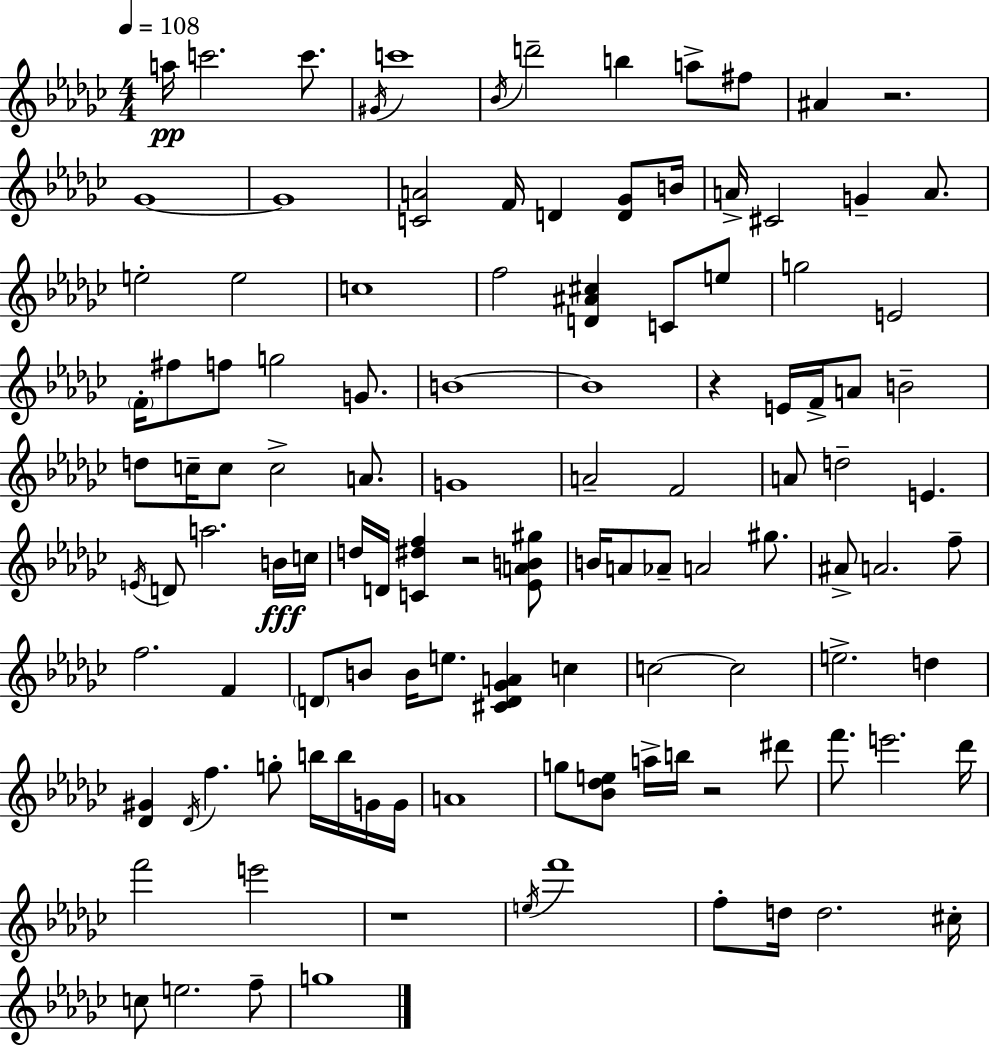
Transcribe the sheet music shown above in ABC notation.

X:1
T:
M:4/4
L:1/8
Q:1/4=108
K:Ebm
!pp!=a/2 =c'6 =c'3/2 | {/^G/2} =c'8 | {/B/2} !tenuto!=d'4 =b2 !accent!=a ^f | ^A2 z6 |
G8- | G8 | [=C=A]4 F/2 =D2 [=DG] =B/2 | !accent!=A/2 ^C4 !tenuto!=G2 =A3/2 |
.=e4 =e4 | =c8 | f4 [=D^A^c]2 =C =e | =g4 =E4 |
.F/2 ^f =f =g4 =G3/2 | =B8- | =B8 | z2 =E/2 !accent!F/2 =A !tenuto!=B4 |
=d !tenuto!=c/2 =c !accent!=c4 =A3/2 | =G8 | !tenuto!=A4 F4 | =A !tenuto!=d4 =E3 |
{/=E/2} =D =a6 !fff!=B/2 =c/2 | =d/2 =D/2 [=C^df]2 z4 [E=A=B^g] | =B/2 =A !tenuto!_A =A4 ^g3/2 | !accent!^A =A6 !tenuto!f |
f6 F2 | =D =B =B/2 =e3/2 [^C=DG=A]2 =c2 | =c4- =c4 | !accent!=e6 =d2 |
[D^G]2 {/D/2} f3 .=g =b/2 =b/2 =G/2 =G/2 | =A8 | =g [Bd=e] !accent!=a/2 =b/2 z4 ^d' | f'3/2 =e'6 d'/2 |
f'4 =e'4 | z8 | {/=e/2} f'8 | .f =d/2 =d6 .^c/2 |
=c =e6 !tenuto!f | =g8 |]